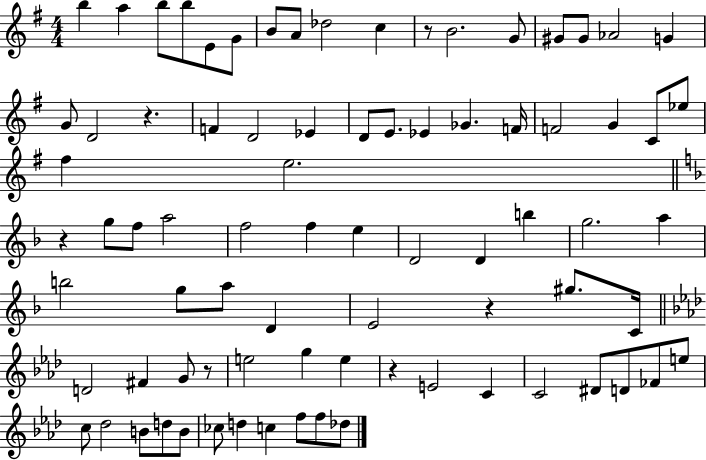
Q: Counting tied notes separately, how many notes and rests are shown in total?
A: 80